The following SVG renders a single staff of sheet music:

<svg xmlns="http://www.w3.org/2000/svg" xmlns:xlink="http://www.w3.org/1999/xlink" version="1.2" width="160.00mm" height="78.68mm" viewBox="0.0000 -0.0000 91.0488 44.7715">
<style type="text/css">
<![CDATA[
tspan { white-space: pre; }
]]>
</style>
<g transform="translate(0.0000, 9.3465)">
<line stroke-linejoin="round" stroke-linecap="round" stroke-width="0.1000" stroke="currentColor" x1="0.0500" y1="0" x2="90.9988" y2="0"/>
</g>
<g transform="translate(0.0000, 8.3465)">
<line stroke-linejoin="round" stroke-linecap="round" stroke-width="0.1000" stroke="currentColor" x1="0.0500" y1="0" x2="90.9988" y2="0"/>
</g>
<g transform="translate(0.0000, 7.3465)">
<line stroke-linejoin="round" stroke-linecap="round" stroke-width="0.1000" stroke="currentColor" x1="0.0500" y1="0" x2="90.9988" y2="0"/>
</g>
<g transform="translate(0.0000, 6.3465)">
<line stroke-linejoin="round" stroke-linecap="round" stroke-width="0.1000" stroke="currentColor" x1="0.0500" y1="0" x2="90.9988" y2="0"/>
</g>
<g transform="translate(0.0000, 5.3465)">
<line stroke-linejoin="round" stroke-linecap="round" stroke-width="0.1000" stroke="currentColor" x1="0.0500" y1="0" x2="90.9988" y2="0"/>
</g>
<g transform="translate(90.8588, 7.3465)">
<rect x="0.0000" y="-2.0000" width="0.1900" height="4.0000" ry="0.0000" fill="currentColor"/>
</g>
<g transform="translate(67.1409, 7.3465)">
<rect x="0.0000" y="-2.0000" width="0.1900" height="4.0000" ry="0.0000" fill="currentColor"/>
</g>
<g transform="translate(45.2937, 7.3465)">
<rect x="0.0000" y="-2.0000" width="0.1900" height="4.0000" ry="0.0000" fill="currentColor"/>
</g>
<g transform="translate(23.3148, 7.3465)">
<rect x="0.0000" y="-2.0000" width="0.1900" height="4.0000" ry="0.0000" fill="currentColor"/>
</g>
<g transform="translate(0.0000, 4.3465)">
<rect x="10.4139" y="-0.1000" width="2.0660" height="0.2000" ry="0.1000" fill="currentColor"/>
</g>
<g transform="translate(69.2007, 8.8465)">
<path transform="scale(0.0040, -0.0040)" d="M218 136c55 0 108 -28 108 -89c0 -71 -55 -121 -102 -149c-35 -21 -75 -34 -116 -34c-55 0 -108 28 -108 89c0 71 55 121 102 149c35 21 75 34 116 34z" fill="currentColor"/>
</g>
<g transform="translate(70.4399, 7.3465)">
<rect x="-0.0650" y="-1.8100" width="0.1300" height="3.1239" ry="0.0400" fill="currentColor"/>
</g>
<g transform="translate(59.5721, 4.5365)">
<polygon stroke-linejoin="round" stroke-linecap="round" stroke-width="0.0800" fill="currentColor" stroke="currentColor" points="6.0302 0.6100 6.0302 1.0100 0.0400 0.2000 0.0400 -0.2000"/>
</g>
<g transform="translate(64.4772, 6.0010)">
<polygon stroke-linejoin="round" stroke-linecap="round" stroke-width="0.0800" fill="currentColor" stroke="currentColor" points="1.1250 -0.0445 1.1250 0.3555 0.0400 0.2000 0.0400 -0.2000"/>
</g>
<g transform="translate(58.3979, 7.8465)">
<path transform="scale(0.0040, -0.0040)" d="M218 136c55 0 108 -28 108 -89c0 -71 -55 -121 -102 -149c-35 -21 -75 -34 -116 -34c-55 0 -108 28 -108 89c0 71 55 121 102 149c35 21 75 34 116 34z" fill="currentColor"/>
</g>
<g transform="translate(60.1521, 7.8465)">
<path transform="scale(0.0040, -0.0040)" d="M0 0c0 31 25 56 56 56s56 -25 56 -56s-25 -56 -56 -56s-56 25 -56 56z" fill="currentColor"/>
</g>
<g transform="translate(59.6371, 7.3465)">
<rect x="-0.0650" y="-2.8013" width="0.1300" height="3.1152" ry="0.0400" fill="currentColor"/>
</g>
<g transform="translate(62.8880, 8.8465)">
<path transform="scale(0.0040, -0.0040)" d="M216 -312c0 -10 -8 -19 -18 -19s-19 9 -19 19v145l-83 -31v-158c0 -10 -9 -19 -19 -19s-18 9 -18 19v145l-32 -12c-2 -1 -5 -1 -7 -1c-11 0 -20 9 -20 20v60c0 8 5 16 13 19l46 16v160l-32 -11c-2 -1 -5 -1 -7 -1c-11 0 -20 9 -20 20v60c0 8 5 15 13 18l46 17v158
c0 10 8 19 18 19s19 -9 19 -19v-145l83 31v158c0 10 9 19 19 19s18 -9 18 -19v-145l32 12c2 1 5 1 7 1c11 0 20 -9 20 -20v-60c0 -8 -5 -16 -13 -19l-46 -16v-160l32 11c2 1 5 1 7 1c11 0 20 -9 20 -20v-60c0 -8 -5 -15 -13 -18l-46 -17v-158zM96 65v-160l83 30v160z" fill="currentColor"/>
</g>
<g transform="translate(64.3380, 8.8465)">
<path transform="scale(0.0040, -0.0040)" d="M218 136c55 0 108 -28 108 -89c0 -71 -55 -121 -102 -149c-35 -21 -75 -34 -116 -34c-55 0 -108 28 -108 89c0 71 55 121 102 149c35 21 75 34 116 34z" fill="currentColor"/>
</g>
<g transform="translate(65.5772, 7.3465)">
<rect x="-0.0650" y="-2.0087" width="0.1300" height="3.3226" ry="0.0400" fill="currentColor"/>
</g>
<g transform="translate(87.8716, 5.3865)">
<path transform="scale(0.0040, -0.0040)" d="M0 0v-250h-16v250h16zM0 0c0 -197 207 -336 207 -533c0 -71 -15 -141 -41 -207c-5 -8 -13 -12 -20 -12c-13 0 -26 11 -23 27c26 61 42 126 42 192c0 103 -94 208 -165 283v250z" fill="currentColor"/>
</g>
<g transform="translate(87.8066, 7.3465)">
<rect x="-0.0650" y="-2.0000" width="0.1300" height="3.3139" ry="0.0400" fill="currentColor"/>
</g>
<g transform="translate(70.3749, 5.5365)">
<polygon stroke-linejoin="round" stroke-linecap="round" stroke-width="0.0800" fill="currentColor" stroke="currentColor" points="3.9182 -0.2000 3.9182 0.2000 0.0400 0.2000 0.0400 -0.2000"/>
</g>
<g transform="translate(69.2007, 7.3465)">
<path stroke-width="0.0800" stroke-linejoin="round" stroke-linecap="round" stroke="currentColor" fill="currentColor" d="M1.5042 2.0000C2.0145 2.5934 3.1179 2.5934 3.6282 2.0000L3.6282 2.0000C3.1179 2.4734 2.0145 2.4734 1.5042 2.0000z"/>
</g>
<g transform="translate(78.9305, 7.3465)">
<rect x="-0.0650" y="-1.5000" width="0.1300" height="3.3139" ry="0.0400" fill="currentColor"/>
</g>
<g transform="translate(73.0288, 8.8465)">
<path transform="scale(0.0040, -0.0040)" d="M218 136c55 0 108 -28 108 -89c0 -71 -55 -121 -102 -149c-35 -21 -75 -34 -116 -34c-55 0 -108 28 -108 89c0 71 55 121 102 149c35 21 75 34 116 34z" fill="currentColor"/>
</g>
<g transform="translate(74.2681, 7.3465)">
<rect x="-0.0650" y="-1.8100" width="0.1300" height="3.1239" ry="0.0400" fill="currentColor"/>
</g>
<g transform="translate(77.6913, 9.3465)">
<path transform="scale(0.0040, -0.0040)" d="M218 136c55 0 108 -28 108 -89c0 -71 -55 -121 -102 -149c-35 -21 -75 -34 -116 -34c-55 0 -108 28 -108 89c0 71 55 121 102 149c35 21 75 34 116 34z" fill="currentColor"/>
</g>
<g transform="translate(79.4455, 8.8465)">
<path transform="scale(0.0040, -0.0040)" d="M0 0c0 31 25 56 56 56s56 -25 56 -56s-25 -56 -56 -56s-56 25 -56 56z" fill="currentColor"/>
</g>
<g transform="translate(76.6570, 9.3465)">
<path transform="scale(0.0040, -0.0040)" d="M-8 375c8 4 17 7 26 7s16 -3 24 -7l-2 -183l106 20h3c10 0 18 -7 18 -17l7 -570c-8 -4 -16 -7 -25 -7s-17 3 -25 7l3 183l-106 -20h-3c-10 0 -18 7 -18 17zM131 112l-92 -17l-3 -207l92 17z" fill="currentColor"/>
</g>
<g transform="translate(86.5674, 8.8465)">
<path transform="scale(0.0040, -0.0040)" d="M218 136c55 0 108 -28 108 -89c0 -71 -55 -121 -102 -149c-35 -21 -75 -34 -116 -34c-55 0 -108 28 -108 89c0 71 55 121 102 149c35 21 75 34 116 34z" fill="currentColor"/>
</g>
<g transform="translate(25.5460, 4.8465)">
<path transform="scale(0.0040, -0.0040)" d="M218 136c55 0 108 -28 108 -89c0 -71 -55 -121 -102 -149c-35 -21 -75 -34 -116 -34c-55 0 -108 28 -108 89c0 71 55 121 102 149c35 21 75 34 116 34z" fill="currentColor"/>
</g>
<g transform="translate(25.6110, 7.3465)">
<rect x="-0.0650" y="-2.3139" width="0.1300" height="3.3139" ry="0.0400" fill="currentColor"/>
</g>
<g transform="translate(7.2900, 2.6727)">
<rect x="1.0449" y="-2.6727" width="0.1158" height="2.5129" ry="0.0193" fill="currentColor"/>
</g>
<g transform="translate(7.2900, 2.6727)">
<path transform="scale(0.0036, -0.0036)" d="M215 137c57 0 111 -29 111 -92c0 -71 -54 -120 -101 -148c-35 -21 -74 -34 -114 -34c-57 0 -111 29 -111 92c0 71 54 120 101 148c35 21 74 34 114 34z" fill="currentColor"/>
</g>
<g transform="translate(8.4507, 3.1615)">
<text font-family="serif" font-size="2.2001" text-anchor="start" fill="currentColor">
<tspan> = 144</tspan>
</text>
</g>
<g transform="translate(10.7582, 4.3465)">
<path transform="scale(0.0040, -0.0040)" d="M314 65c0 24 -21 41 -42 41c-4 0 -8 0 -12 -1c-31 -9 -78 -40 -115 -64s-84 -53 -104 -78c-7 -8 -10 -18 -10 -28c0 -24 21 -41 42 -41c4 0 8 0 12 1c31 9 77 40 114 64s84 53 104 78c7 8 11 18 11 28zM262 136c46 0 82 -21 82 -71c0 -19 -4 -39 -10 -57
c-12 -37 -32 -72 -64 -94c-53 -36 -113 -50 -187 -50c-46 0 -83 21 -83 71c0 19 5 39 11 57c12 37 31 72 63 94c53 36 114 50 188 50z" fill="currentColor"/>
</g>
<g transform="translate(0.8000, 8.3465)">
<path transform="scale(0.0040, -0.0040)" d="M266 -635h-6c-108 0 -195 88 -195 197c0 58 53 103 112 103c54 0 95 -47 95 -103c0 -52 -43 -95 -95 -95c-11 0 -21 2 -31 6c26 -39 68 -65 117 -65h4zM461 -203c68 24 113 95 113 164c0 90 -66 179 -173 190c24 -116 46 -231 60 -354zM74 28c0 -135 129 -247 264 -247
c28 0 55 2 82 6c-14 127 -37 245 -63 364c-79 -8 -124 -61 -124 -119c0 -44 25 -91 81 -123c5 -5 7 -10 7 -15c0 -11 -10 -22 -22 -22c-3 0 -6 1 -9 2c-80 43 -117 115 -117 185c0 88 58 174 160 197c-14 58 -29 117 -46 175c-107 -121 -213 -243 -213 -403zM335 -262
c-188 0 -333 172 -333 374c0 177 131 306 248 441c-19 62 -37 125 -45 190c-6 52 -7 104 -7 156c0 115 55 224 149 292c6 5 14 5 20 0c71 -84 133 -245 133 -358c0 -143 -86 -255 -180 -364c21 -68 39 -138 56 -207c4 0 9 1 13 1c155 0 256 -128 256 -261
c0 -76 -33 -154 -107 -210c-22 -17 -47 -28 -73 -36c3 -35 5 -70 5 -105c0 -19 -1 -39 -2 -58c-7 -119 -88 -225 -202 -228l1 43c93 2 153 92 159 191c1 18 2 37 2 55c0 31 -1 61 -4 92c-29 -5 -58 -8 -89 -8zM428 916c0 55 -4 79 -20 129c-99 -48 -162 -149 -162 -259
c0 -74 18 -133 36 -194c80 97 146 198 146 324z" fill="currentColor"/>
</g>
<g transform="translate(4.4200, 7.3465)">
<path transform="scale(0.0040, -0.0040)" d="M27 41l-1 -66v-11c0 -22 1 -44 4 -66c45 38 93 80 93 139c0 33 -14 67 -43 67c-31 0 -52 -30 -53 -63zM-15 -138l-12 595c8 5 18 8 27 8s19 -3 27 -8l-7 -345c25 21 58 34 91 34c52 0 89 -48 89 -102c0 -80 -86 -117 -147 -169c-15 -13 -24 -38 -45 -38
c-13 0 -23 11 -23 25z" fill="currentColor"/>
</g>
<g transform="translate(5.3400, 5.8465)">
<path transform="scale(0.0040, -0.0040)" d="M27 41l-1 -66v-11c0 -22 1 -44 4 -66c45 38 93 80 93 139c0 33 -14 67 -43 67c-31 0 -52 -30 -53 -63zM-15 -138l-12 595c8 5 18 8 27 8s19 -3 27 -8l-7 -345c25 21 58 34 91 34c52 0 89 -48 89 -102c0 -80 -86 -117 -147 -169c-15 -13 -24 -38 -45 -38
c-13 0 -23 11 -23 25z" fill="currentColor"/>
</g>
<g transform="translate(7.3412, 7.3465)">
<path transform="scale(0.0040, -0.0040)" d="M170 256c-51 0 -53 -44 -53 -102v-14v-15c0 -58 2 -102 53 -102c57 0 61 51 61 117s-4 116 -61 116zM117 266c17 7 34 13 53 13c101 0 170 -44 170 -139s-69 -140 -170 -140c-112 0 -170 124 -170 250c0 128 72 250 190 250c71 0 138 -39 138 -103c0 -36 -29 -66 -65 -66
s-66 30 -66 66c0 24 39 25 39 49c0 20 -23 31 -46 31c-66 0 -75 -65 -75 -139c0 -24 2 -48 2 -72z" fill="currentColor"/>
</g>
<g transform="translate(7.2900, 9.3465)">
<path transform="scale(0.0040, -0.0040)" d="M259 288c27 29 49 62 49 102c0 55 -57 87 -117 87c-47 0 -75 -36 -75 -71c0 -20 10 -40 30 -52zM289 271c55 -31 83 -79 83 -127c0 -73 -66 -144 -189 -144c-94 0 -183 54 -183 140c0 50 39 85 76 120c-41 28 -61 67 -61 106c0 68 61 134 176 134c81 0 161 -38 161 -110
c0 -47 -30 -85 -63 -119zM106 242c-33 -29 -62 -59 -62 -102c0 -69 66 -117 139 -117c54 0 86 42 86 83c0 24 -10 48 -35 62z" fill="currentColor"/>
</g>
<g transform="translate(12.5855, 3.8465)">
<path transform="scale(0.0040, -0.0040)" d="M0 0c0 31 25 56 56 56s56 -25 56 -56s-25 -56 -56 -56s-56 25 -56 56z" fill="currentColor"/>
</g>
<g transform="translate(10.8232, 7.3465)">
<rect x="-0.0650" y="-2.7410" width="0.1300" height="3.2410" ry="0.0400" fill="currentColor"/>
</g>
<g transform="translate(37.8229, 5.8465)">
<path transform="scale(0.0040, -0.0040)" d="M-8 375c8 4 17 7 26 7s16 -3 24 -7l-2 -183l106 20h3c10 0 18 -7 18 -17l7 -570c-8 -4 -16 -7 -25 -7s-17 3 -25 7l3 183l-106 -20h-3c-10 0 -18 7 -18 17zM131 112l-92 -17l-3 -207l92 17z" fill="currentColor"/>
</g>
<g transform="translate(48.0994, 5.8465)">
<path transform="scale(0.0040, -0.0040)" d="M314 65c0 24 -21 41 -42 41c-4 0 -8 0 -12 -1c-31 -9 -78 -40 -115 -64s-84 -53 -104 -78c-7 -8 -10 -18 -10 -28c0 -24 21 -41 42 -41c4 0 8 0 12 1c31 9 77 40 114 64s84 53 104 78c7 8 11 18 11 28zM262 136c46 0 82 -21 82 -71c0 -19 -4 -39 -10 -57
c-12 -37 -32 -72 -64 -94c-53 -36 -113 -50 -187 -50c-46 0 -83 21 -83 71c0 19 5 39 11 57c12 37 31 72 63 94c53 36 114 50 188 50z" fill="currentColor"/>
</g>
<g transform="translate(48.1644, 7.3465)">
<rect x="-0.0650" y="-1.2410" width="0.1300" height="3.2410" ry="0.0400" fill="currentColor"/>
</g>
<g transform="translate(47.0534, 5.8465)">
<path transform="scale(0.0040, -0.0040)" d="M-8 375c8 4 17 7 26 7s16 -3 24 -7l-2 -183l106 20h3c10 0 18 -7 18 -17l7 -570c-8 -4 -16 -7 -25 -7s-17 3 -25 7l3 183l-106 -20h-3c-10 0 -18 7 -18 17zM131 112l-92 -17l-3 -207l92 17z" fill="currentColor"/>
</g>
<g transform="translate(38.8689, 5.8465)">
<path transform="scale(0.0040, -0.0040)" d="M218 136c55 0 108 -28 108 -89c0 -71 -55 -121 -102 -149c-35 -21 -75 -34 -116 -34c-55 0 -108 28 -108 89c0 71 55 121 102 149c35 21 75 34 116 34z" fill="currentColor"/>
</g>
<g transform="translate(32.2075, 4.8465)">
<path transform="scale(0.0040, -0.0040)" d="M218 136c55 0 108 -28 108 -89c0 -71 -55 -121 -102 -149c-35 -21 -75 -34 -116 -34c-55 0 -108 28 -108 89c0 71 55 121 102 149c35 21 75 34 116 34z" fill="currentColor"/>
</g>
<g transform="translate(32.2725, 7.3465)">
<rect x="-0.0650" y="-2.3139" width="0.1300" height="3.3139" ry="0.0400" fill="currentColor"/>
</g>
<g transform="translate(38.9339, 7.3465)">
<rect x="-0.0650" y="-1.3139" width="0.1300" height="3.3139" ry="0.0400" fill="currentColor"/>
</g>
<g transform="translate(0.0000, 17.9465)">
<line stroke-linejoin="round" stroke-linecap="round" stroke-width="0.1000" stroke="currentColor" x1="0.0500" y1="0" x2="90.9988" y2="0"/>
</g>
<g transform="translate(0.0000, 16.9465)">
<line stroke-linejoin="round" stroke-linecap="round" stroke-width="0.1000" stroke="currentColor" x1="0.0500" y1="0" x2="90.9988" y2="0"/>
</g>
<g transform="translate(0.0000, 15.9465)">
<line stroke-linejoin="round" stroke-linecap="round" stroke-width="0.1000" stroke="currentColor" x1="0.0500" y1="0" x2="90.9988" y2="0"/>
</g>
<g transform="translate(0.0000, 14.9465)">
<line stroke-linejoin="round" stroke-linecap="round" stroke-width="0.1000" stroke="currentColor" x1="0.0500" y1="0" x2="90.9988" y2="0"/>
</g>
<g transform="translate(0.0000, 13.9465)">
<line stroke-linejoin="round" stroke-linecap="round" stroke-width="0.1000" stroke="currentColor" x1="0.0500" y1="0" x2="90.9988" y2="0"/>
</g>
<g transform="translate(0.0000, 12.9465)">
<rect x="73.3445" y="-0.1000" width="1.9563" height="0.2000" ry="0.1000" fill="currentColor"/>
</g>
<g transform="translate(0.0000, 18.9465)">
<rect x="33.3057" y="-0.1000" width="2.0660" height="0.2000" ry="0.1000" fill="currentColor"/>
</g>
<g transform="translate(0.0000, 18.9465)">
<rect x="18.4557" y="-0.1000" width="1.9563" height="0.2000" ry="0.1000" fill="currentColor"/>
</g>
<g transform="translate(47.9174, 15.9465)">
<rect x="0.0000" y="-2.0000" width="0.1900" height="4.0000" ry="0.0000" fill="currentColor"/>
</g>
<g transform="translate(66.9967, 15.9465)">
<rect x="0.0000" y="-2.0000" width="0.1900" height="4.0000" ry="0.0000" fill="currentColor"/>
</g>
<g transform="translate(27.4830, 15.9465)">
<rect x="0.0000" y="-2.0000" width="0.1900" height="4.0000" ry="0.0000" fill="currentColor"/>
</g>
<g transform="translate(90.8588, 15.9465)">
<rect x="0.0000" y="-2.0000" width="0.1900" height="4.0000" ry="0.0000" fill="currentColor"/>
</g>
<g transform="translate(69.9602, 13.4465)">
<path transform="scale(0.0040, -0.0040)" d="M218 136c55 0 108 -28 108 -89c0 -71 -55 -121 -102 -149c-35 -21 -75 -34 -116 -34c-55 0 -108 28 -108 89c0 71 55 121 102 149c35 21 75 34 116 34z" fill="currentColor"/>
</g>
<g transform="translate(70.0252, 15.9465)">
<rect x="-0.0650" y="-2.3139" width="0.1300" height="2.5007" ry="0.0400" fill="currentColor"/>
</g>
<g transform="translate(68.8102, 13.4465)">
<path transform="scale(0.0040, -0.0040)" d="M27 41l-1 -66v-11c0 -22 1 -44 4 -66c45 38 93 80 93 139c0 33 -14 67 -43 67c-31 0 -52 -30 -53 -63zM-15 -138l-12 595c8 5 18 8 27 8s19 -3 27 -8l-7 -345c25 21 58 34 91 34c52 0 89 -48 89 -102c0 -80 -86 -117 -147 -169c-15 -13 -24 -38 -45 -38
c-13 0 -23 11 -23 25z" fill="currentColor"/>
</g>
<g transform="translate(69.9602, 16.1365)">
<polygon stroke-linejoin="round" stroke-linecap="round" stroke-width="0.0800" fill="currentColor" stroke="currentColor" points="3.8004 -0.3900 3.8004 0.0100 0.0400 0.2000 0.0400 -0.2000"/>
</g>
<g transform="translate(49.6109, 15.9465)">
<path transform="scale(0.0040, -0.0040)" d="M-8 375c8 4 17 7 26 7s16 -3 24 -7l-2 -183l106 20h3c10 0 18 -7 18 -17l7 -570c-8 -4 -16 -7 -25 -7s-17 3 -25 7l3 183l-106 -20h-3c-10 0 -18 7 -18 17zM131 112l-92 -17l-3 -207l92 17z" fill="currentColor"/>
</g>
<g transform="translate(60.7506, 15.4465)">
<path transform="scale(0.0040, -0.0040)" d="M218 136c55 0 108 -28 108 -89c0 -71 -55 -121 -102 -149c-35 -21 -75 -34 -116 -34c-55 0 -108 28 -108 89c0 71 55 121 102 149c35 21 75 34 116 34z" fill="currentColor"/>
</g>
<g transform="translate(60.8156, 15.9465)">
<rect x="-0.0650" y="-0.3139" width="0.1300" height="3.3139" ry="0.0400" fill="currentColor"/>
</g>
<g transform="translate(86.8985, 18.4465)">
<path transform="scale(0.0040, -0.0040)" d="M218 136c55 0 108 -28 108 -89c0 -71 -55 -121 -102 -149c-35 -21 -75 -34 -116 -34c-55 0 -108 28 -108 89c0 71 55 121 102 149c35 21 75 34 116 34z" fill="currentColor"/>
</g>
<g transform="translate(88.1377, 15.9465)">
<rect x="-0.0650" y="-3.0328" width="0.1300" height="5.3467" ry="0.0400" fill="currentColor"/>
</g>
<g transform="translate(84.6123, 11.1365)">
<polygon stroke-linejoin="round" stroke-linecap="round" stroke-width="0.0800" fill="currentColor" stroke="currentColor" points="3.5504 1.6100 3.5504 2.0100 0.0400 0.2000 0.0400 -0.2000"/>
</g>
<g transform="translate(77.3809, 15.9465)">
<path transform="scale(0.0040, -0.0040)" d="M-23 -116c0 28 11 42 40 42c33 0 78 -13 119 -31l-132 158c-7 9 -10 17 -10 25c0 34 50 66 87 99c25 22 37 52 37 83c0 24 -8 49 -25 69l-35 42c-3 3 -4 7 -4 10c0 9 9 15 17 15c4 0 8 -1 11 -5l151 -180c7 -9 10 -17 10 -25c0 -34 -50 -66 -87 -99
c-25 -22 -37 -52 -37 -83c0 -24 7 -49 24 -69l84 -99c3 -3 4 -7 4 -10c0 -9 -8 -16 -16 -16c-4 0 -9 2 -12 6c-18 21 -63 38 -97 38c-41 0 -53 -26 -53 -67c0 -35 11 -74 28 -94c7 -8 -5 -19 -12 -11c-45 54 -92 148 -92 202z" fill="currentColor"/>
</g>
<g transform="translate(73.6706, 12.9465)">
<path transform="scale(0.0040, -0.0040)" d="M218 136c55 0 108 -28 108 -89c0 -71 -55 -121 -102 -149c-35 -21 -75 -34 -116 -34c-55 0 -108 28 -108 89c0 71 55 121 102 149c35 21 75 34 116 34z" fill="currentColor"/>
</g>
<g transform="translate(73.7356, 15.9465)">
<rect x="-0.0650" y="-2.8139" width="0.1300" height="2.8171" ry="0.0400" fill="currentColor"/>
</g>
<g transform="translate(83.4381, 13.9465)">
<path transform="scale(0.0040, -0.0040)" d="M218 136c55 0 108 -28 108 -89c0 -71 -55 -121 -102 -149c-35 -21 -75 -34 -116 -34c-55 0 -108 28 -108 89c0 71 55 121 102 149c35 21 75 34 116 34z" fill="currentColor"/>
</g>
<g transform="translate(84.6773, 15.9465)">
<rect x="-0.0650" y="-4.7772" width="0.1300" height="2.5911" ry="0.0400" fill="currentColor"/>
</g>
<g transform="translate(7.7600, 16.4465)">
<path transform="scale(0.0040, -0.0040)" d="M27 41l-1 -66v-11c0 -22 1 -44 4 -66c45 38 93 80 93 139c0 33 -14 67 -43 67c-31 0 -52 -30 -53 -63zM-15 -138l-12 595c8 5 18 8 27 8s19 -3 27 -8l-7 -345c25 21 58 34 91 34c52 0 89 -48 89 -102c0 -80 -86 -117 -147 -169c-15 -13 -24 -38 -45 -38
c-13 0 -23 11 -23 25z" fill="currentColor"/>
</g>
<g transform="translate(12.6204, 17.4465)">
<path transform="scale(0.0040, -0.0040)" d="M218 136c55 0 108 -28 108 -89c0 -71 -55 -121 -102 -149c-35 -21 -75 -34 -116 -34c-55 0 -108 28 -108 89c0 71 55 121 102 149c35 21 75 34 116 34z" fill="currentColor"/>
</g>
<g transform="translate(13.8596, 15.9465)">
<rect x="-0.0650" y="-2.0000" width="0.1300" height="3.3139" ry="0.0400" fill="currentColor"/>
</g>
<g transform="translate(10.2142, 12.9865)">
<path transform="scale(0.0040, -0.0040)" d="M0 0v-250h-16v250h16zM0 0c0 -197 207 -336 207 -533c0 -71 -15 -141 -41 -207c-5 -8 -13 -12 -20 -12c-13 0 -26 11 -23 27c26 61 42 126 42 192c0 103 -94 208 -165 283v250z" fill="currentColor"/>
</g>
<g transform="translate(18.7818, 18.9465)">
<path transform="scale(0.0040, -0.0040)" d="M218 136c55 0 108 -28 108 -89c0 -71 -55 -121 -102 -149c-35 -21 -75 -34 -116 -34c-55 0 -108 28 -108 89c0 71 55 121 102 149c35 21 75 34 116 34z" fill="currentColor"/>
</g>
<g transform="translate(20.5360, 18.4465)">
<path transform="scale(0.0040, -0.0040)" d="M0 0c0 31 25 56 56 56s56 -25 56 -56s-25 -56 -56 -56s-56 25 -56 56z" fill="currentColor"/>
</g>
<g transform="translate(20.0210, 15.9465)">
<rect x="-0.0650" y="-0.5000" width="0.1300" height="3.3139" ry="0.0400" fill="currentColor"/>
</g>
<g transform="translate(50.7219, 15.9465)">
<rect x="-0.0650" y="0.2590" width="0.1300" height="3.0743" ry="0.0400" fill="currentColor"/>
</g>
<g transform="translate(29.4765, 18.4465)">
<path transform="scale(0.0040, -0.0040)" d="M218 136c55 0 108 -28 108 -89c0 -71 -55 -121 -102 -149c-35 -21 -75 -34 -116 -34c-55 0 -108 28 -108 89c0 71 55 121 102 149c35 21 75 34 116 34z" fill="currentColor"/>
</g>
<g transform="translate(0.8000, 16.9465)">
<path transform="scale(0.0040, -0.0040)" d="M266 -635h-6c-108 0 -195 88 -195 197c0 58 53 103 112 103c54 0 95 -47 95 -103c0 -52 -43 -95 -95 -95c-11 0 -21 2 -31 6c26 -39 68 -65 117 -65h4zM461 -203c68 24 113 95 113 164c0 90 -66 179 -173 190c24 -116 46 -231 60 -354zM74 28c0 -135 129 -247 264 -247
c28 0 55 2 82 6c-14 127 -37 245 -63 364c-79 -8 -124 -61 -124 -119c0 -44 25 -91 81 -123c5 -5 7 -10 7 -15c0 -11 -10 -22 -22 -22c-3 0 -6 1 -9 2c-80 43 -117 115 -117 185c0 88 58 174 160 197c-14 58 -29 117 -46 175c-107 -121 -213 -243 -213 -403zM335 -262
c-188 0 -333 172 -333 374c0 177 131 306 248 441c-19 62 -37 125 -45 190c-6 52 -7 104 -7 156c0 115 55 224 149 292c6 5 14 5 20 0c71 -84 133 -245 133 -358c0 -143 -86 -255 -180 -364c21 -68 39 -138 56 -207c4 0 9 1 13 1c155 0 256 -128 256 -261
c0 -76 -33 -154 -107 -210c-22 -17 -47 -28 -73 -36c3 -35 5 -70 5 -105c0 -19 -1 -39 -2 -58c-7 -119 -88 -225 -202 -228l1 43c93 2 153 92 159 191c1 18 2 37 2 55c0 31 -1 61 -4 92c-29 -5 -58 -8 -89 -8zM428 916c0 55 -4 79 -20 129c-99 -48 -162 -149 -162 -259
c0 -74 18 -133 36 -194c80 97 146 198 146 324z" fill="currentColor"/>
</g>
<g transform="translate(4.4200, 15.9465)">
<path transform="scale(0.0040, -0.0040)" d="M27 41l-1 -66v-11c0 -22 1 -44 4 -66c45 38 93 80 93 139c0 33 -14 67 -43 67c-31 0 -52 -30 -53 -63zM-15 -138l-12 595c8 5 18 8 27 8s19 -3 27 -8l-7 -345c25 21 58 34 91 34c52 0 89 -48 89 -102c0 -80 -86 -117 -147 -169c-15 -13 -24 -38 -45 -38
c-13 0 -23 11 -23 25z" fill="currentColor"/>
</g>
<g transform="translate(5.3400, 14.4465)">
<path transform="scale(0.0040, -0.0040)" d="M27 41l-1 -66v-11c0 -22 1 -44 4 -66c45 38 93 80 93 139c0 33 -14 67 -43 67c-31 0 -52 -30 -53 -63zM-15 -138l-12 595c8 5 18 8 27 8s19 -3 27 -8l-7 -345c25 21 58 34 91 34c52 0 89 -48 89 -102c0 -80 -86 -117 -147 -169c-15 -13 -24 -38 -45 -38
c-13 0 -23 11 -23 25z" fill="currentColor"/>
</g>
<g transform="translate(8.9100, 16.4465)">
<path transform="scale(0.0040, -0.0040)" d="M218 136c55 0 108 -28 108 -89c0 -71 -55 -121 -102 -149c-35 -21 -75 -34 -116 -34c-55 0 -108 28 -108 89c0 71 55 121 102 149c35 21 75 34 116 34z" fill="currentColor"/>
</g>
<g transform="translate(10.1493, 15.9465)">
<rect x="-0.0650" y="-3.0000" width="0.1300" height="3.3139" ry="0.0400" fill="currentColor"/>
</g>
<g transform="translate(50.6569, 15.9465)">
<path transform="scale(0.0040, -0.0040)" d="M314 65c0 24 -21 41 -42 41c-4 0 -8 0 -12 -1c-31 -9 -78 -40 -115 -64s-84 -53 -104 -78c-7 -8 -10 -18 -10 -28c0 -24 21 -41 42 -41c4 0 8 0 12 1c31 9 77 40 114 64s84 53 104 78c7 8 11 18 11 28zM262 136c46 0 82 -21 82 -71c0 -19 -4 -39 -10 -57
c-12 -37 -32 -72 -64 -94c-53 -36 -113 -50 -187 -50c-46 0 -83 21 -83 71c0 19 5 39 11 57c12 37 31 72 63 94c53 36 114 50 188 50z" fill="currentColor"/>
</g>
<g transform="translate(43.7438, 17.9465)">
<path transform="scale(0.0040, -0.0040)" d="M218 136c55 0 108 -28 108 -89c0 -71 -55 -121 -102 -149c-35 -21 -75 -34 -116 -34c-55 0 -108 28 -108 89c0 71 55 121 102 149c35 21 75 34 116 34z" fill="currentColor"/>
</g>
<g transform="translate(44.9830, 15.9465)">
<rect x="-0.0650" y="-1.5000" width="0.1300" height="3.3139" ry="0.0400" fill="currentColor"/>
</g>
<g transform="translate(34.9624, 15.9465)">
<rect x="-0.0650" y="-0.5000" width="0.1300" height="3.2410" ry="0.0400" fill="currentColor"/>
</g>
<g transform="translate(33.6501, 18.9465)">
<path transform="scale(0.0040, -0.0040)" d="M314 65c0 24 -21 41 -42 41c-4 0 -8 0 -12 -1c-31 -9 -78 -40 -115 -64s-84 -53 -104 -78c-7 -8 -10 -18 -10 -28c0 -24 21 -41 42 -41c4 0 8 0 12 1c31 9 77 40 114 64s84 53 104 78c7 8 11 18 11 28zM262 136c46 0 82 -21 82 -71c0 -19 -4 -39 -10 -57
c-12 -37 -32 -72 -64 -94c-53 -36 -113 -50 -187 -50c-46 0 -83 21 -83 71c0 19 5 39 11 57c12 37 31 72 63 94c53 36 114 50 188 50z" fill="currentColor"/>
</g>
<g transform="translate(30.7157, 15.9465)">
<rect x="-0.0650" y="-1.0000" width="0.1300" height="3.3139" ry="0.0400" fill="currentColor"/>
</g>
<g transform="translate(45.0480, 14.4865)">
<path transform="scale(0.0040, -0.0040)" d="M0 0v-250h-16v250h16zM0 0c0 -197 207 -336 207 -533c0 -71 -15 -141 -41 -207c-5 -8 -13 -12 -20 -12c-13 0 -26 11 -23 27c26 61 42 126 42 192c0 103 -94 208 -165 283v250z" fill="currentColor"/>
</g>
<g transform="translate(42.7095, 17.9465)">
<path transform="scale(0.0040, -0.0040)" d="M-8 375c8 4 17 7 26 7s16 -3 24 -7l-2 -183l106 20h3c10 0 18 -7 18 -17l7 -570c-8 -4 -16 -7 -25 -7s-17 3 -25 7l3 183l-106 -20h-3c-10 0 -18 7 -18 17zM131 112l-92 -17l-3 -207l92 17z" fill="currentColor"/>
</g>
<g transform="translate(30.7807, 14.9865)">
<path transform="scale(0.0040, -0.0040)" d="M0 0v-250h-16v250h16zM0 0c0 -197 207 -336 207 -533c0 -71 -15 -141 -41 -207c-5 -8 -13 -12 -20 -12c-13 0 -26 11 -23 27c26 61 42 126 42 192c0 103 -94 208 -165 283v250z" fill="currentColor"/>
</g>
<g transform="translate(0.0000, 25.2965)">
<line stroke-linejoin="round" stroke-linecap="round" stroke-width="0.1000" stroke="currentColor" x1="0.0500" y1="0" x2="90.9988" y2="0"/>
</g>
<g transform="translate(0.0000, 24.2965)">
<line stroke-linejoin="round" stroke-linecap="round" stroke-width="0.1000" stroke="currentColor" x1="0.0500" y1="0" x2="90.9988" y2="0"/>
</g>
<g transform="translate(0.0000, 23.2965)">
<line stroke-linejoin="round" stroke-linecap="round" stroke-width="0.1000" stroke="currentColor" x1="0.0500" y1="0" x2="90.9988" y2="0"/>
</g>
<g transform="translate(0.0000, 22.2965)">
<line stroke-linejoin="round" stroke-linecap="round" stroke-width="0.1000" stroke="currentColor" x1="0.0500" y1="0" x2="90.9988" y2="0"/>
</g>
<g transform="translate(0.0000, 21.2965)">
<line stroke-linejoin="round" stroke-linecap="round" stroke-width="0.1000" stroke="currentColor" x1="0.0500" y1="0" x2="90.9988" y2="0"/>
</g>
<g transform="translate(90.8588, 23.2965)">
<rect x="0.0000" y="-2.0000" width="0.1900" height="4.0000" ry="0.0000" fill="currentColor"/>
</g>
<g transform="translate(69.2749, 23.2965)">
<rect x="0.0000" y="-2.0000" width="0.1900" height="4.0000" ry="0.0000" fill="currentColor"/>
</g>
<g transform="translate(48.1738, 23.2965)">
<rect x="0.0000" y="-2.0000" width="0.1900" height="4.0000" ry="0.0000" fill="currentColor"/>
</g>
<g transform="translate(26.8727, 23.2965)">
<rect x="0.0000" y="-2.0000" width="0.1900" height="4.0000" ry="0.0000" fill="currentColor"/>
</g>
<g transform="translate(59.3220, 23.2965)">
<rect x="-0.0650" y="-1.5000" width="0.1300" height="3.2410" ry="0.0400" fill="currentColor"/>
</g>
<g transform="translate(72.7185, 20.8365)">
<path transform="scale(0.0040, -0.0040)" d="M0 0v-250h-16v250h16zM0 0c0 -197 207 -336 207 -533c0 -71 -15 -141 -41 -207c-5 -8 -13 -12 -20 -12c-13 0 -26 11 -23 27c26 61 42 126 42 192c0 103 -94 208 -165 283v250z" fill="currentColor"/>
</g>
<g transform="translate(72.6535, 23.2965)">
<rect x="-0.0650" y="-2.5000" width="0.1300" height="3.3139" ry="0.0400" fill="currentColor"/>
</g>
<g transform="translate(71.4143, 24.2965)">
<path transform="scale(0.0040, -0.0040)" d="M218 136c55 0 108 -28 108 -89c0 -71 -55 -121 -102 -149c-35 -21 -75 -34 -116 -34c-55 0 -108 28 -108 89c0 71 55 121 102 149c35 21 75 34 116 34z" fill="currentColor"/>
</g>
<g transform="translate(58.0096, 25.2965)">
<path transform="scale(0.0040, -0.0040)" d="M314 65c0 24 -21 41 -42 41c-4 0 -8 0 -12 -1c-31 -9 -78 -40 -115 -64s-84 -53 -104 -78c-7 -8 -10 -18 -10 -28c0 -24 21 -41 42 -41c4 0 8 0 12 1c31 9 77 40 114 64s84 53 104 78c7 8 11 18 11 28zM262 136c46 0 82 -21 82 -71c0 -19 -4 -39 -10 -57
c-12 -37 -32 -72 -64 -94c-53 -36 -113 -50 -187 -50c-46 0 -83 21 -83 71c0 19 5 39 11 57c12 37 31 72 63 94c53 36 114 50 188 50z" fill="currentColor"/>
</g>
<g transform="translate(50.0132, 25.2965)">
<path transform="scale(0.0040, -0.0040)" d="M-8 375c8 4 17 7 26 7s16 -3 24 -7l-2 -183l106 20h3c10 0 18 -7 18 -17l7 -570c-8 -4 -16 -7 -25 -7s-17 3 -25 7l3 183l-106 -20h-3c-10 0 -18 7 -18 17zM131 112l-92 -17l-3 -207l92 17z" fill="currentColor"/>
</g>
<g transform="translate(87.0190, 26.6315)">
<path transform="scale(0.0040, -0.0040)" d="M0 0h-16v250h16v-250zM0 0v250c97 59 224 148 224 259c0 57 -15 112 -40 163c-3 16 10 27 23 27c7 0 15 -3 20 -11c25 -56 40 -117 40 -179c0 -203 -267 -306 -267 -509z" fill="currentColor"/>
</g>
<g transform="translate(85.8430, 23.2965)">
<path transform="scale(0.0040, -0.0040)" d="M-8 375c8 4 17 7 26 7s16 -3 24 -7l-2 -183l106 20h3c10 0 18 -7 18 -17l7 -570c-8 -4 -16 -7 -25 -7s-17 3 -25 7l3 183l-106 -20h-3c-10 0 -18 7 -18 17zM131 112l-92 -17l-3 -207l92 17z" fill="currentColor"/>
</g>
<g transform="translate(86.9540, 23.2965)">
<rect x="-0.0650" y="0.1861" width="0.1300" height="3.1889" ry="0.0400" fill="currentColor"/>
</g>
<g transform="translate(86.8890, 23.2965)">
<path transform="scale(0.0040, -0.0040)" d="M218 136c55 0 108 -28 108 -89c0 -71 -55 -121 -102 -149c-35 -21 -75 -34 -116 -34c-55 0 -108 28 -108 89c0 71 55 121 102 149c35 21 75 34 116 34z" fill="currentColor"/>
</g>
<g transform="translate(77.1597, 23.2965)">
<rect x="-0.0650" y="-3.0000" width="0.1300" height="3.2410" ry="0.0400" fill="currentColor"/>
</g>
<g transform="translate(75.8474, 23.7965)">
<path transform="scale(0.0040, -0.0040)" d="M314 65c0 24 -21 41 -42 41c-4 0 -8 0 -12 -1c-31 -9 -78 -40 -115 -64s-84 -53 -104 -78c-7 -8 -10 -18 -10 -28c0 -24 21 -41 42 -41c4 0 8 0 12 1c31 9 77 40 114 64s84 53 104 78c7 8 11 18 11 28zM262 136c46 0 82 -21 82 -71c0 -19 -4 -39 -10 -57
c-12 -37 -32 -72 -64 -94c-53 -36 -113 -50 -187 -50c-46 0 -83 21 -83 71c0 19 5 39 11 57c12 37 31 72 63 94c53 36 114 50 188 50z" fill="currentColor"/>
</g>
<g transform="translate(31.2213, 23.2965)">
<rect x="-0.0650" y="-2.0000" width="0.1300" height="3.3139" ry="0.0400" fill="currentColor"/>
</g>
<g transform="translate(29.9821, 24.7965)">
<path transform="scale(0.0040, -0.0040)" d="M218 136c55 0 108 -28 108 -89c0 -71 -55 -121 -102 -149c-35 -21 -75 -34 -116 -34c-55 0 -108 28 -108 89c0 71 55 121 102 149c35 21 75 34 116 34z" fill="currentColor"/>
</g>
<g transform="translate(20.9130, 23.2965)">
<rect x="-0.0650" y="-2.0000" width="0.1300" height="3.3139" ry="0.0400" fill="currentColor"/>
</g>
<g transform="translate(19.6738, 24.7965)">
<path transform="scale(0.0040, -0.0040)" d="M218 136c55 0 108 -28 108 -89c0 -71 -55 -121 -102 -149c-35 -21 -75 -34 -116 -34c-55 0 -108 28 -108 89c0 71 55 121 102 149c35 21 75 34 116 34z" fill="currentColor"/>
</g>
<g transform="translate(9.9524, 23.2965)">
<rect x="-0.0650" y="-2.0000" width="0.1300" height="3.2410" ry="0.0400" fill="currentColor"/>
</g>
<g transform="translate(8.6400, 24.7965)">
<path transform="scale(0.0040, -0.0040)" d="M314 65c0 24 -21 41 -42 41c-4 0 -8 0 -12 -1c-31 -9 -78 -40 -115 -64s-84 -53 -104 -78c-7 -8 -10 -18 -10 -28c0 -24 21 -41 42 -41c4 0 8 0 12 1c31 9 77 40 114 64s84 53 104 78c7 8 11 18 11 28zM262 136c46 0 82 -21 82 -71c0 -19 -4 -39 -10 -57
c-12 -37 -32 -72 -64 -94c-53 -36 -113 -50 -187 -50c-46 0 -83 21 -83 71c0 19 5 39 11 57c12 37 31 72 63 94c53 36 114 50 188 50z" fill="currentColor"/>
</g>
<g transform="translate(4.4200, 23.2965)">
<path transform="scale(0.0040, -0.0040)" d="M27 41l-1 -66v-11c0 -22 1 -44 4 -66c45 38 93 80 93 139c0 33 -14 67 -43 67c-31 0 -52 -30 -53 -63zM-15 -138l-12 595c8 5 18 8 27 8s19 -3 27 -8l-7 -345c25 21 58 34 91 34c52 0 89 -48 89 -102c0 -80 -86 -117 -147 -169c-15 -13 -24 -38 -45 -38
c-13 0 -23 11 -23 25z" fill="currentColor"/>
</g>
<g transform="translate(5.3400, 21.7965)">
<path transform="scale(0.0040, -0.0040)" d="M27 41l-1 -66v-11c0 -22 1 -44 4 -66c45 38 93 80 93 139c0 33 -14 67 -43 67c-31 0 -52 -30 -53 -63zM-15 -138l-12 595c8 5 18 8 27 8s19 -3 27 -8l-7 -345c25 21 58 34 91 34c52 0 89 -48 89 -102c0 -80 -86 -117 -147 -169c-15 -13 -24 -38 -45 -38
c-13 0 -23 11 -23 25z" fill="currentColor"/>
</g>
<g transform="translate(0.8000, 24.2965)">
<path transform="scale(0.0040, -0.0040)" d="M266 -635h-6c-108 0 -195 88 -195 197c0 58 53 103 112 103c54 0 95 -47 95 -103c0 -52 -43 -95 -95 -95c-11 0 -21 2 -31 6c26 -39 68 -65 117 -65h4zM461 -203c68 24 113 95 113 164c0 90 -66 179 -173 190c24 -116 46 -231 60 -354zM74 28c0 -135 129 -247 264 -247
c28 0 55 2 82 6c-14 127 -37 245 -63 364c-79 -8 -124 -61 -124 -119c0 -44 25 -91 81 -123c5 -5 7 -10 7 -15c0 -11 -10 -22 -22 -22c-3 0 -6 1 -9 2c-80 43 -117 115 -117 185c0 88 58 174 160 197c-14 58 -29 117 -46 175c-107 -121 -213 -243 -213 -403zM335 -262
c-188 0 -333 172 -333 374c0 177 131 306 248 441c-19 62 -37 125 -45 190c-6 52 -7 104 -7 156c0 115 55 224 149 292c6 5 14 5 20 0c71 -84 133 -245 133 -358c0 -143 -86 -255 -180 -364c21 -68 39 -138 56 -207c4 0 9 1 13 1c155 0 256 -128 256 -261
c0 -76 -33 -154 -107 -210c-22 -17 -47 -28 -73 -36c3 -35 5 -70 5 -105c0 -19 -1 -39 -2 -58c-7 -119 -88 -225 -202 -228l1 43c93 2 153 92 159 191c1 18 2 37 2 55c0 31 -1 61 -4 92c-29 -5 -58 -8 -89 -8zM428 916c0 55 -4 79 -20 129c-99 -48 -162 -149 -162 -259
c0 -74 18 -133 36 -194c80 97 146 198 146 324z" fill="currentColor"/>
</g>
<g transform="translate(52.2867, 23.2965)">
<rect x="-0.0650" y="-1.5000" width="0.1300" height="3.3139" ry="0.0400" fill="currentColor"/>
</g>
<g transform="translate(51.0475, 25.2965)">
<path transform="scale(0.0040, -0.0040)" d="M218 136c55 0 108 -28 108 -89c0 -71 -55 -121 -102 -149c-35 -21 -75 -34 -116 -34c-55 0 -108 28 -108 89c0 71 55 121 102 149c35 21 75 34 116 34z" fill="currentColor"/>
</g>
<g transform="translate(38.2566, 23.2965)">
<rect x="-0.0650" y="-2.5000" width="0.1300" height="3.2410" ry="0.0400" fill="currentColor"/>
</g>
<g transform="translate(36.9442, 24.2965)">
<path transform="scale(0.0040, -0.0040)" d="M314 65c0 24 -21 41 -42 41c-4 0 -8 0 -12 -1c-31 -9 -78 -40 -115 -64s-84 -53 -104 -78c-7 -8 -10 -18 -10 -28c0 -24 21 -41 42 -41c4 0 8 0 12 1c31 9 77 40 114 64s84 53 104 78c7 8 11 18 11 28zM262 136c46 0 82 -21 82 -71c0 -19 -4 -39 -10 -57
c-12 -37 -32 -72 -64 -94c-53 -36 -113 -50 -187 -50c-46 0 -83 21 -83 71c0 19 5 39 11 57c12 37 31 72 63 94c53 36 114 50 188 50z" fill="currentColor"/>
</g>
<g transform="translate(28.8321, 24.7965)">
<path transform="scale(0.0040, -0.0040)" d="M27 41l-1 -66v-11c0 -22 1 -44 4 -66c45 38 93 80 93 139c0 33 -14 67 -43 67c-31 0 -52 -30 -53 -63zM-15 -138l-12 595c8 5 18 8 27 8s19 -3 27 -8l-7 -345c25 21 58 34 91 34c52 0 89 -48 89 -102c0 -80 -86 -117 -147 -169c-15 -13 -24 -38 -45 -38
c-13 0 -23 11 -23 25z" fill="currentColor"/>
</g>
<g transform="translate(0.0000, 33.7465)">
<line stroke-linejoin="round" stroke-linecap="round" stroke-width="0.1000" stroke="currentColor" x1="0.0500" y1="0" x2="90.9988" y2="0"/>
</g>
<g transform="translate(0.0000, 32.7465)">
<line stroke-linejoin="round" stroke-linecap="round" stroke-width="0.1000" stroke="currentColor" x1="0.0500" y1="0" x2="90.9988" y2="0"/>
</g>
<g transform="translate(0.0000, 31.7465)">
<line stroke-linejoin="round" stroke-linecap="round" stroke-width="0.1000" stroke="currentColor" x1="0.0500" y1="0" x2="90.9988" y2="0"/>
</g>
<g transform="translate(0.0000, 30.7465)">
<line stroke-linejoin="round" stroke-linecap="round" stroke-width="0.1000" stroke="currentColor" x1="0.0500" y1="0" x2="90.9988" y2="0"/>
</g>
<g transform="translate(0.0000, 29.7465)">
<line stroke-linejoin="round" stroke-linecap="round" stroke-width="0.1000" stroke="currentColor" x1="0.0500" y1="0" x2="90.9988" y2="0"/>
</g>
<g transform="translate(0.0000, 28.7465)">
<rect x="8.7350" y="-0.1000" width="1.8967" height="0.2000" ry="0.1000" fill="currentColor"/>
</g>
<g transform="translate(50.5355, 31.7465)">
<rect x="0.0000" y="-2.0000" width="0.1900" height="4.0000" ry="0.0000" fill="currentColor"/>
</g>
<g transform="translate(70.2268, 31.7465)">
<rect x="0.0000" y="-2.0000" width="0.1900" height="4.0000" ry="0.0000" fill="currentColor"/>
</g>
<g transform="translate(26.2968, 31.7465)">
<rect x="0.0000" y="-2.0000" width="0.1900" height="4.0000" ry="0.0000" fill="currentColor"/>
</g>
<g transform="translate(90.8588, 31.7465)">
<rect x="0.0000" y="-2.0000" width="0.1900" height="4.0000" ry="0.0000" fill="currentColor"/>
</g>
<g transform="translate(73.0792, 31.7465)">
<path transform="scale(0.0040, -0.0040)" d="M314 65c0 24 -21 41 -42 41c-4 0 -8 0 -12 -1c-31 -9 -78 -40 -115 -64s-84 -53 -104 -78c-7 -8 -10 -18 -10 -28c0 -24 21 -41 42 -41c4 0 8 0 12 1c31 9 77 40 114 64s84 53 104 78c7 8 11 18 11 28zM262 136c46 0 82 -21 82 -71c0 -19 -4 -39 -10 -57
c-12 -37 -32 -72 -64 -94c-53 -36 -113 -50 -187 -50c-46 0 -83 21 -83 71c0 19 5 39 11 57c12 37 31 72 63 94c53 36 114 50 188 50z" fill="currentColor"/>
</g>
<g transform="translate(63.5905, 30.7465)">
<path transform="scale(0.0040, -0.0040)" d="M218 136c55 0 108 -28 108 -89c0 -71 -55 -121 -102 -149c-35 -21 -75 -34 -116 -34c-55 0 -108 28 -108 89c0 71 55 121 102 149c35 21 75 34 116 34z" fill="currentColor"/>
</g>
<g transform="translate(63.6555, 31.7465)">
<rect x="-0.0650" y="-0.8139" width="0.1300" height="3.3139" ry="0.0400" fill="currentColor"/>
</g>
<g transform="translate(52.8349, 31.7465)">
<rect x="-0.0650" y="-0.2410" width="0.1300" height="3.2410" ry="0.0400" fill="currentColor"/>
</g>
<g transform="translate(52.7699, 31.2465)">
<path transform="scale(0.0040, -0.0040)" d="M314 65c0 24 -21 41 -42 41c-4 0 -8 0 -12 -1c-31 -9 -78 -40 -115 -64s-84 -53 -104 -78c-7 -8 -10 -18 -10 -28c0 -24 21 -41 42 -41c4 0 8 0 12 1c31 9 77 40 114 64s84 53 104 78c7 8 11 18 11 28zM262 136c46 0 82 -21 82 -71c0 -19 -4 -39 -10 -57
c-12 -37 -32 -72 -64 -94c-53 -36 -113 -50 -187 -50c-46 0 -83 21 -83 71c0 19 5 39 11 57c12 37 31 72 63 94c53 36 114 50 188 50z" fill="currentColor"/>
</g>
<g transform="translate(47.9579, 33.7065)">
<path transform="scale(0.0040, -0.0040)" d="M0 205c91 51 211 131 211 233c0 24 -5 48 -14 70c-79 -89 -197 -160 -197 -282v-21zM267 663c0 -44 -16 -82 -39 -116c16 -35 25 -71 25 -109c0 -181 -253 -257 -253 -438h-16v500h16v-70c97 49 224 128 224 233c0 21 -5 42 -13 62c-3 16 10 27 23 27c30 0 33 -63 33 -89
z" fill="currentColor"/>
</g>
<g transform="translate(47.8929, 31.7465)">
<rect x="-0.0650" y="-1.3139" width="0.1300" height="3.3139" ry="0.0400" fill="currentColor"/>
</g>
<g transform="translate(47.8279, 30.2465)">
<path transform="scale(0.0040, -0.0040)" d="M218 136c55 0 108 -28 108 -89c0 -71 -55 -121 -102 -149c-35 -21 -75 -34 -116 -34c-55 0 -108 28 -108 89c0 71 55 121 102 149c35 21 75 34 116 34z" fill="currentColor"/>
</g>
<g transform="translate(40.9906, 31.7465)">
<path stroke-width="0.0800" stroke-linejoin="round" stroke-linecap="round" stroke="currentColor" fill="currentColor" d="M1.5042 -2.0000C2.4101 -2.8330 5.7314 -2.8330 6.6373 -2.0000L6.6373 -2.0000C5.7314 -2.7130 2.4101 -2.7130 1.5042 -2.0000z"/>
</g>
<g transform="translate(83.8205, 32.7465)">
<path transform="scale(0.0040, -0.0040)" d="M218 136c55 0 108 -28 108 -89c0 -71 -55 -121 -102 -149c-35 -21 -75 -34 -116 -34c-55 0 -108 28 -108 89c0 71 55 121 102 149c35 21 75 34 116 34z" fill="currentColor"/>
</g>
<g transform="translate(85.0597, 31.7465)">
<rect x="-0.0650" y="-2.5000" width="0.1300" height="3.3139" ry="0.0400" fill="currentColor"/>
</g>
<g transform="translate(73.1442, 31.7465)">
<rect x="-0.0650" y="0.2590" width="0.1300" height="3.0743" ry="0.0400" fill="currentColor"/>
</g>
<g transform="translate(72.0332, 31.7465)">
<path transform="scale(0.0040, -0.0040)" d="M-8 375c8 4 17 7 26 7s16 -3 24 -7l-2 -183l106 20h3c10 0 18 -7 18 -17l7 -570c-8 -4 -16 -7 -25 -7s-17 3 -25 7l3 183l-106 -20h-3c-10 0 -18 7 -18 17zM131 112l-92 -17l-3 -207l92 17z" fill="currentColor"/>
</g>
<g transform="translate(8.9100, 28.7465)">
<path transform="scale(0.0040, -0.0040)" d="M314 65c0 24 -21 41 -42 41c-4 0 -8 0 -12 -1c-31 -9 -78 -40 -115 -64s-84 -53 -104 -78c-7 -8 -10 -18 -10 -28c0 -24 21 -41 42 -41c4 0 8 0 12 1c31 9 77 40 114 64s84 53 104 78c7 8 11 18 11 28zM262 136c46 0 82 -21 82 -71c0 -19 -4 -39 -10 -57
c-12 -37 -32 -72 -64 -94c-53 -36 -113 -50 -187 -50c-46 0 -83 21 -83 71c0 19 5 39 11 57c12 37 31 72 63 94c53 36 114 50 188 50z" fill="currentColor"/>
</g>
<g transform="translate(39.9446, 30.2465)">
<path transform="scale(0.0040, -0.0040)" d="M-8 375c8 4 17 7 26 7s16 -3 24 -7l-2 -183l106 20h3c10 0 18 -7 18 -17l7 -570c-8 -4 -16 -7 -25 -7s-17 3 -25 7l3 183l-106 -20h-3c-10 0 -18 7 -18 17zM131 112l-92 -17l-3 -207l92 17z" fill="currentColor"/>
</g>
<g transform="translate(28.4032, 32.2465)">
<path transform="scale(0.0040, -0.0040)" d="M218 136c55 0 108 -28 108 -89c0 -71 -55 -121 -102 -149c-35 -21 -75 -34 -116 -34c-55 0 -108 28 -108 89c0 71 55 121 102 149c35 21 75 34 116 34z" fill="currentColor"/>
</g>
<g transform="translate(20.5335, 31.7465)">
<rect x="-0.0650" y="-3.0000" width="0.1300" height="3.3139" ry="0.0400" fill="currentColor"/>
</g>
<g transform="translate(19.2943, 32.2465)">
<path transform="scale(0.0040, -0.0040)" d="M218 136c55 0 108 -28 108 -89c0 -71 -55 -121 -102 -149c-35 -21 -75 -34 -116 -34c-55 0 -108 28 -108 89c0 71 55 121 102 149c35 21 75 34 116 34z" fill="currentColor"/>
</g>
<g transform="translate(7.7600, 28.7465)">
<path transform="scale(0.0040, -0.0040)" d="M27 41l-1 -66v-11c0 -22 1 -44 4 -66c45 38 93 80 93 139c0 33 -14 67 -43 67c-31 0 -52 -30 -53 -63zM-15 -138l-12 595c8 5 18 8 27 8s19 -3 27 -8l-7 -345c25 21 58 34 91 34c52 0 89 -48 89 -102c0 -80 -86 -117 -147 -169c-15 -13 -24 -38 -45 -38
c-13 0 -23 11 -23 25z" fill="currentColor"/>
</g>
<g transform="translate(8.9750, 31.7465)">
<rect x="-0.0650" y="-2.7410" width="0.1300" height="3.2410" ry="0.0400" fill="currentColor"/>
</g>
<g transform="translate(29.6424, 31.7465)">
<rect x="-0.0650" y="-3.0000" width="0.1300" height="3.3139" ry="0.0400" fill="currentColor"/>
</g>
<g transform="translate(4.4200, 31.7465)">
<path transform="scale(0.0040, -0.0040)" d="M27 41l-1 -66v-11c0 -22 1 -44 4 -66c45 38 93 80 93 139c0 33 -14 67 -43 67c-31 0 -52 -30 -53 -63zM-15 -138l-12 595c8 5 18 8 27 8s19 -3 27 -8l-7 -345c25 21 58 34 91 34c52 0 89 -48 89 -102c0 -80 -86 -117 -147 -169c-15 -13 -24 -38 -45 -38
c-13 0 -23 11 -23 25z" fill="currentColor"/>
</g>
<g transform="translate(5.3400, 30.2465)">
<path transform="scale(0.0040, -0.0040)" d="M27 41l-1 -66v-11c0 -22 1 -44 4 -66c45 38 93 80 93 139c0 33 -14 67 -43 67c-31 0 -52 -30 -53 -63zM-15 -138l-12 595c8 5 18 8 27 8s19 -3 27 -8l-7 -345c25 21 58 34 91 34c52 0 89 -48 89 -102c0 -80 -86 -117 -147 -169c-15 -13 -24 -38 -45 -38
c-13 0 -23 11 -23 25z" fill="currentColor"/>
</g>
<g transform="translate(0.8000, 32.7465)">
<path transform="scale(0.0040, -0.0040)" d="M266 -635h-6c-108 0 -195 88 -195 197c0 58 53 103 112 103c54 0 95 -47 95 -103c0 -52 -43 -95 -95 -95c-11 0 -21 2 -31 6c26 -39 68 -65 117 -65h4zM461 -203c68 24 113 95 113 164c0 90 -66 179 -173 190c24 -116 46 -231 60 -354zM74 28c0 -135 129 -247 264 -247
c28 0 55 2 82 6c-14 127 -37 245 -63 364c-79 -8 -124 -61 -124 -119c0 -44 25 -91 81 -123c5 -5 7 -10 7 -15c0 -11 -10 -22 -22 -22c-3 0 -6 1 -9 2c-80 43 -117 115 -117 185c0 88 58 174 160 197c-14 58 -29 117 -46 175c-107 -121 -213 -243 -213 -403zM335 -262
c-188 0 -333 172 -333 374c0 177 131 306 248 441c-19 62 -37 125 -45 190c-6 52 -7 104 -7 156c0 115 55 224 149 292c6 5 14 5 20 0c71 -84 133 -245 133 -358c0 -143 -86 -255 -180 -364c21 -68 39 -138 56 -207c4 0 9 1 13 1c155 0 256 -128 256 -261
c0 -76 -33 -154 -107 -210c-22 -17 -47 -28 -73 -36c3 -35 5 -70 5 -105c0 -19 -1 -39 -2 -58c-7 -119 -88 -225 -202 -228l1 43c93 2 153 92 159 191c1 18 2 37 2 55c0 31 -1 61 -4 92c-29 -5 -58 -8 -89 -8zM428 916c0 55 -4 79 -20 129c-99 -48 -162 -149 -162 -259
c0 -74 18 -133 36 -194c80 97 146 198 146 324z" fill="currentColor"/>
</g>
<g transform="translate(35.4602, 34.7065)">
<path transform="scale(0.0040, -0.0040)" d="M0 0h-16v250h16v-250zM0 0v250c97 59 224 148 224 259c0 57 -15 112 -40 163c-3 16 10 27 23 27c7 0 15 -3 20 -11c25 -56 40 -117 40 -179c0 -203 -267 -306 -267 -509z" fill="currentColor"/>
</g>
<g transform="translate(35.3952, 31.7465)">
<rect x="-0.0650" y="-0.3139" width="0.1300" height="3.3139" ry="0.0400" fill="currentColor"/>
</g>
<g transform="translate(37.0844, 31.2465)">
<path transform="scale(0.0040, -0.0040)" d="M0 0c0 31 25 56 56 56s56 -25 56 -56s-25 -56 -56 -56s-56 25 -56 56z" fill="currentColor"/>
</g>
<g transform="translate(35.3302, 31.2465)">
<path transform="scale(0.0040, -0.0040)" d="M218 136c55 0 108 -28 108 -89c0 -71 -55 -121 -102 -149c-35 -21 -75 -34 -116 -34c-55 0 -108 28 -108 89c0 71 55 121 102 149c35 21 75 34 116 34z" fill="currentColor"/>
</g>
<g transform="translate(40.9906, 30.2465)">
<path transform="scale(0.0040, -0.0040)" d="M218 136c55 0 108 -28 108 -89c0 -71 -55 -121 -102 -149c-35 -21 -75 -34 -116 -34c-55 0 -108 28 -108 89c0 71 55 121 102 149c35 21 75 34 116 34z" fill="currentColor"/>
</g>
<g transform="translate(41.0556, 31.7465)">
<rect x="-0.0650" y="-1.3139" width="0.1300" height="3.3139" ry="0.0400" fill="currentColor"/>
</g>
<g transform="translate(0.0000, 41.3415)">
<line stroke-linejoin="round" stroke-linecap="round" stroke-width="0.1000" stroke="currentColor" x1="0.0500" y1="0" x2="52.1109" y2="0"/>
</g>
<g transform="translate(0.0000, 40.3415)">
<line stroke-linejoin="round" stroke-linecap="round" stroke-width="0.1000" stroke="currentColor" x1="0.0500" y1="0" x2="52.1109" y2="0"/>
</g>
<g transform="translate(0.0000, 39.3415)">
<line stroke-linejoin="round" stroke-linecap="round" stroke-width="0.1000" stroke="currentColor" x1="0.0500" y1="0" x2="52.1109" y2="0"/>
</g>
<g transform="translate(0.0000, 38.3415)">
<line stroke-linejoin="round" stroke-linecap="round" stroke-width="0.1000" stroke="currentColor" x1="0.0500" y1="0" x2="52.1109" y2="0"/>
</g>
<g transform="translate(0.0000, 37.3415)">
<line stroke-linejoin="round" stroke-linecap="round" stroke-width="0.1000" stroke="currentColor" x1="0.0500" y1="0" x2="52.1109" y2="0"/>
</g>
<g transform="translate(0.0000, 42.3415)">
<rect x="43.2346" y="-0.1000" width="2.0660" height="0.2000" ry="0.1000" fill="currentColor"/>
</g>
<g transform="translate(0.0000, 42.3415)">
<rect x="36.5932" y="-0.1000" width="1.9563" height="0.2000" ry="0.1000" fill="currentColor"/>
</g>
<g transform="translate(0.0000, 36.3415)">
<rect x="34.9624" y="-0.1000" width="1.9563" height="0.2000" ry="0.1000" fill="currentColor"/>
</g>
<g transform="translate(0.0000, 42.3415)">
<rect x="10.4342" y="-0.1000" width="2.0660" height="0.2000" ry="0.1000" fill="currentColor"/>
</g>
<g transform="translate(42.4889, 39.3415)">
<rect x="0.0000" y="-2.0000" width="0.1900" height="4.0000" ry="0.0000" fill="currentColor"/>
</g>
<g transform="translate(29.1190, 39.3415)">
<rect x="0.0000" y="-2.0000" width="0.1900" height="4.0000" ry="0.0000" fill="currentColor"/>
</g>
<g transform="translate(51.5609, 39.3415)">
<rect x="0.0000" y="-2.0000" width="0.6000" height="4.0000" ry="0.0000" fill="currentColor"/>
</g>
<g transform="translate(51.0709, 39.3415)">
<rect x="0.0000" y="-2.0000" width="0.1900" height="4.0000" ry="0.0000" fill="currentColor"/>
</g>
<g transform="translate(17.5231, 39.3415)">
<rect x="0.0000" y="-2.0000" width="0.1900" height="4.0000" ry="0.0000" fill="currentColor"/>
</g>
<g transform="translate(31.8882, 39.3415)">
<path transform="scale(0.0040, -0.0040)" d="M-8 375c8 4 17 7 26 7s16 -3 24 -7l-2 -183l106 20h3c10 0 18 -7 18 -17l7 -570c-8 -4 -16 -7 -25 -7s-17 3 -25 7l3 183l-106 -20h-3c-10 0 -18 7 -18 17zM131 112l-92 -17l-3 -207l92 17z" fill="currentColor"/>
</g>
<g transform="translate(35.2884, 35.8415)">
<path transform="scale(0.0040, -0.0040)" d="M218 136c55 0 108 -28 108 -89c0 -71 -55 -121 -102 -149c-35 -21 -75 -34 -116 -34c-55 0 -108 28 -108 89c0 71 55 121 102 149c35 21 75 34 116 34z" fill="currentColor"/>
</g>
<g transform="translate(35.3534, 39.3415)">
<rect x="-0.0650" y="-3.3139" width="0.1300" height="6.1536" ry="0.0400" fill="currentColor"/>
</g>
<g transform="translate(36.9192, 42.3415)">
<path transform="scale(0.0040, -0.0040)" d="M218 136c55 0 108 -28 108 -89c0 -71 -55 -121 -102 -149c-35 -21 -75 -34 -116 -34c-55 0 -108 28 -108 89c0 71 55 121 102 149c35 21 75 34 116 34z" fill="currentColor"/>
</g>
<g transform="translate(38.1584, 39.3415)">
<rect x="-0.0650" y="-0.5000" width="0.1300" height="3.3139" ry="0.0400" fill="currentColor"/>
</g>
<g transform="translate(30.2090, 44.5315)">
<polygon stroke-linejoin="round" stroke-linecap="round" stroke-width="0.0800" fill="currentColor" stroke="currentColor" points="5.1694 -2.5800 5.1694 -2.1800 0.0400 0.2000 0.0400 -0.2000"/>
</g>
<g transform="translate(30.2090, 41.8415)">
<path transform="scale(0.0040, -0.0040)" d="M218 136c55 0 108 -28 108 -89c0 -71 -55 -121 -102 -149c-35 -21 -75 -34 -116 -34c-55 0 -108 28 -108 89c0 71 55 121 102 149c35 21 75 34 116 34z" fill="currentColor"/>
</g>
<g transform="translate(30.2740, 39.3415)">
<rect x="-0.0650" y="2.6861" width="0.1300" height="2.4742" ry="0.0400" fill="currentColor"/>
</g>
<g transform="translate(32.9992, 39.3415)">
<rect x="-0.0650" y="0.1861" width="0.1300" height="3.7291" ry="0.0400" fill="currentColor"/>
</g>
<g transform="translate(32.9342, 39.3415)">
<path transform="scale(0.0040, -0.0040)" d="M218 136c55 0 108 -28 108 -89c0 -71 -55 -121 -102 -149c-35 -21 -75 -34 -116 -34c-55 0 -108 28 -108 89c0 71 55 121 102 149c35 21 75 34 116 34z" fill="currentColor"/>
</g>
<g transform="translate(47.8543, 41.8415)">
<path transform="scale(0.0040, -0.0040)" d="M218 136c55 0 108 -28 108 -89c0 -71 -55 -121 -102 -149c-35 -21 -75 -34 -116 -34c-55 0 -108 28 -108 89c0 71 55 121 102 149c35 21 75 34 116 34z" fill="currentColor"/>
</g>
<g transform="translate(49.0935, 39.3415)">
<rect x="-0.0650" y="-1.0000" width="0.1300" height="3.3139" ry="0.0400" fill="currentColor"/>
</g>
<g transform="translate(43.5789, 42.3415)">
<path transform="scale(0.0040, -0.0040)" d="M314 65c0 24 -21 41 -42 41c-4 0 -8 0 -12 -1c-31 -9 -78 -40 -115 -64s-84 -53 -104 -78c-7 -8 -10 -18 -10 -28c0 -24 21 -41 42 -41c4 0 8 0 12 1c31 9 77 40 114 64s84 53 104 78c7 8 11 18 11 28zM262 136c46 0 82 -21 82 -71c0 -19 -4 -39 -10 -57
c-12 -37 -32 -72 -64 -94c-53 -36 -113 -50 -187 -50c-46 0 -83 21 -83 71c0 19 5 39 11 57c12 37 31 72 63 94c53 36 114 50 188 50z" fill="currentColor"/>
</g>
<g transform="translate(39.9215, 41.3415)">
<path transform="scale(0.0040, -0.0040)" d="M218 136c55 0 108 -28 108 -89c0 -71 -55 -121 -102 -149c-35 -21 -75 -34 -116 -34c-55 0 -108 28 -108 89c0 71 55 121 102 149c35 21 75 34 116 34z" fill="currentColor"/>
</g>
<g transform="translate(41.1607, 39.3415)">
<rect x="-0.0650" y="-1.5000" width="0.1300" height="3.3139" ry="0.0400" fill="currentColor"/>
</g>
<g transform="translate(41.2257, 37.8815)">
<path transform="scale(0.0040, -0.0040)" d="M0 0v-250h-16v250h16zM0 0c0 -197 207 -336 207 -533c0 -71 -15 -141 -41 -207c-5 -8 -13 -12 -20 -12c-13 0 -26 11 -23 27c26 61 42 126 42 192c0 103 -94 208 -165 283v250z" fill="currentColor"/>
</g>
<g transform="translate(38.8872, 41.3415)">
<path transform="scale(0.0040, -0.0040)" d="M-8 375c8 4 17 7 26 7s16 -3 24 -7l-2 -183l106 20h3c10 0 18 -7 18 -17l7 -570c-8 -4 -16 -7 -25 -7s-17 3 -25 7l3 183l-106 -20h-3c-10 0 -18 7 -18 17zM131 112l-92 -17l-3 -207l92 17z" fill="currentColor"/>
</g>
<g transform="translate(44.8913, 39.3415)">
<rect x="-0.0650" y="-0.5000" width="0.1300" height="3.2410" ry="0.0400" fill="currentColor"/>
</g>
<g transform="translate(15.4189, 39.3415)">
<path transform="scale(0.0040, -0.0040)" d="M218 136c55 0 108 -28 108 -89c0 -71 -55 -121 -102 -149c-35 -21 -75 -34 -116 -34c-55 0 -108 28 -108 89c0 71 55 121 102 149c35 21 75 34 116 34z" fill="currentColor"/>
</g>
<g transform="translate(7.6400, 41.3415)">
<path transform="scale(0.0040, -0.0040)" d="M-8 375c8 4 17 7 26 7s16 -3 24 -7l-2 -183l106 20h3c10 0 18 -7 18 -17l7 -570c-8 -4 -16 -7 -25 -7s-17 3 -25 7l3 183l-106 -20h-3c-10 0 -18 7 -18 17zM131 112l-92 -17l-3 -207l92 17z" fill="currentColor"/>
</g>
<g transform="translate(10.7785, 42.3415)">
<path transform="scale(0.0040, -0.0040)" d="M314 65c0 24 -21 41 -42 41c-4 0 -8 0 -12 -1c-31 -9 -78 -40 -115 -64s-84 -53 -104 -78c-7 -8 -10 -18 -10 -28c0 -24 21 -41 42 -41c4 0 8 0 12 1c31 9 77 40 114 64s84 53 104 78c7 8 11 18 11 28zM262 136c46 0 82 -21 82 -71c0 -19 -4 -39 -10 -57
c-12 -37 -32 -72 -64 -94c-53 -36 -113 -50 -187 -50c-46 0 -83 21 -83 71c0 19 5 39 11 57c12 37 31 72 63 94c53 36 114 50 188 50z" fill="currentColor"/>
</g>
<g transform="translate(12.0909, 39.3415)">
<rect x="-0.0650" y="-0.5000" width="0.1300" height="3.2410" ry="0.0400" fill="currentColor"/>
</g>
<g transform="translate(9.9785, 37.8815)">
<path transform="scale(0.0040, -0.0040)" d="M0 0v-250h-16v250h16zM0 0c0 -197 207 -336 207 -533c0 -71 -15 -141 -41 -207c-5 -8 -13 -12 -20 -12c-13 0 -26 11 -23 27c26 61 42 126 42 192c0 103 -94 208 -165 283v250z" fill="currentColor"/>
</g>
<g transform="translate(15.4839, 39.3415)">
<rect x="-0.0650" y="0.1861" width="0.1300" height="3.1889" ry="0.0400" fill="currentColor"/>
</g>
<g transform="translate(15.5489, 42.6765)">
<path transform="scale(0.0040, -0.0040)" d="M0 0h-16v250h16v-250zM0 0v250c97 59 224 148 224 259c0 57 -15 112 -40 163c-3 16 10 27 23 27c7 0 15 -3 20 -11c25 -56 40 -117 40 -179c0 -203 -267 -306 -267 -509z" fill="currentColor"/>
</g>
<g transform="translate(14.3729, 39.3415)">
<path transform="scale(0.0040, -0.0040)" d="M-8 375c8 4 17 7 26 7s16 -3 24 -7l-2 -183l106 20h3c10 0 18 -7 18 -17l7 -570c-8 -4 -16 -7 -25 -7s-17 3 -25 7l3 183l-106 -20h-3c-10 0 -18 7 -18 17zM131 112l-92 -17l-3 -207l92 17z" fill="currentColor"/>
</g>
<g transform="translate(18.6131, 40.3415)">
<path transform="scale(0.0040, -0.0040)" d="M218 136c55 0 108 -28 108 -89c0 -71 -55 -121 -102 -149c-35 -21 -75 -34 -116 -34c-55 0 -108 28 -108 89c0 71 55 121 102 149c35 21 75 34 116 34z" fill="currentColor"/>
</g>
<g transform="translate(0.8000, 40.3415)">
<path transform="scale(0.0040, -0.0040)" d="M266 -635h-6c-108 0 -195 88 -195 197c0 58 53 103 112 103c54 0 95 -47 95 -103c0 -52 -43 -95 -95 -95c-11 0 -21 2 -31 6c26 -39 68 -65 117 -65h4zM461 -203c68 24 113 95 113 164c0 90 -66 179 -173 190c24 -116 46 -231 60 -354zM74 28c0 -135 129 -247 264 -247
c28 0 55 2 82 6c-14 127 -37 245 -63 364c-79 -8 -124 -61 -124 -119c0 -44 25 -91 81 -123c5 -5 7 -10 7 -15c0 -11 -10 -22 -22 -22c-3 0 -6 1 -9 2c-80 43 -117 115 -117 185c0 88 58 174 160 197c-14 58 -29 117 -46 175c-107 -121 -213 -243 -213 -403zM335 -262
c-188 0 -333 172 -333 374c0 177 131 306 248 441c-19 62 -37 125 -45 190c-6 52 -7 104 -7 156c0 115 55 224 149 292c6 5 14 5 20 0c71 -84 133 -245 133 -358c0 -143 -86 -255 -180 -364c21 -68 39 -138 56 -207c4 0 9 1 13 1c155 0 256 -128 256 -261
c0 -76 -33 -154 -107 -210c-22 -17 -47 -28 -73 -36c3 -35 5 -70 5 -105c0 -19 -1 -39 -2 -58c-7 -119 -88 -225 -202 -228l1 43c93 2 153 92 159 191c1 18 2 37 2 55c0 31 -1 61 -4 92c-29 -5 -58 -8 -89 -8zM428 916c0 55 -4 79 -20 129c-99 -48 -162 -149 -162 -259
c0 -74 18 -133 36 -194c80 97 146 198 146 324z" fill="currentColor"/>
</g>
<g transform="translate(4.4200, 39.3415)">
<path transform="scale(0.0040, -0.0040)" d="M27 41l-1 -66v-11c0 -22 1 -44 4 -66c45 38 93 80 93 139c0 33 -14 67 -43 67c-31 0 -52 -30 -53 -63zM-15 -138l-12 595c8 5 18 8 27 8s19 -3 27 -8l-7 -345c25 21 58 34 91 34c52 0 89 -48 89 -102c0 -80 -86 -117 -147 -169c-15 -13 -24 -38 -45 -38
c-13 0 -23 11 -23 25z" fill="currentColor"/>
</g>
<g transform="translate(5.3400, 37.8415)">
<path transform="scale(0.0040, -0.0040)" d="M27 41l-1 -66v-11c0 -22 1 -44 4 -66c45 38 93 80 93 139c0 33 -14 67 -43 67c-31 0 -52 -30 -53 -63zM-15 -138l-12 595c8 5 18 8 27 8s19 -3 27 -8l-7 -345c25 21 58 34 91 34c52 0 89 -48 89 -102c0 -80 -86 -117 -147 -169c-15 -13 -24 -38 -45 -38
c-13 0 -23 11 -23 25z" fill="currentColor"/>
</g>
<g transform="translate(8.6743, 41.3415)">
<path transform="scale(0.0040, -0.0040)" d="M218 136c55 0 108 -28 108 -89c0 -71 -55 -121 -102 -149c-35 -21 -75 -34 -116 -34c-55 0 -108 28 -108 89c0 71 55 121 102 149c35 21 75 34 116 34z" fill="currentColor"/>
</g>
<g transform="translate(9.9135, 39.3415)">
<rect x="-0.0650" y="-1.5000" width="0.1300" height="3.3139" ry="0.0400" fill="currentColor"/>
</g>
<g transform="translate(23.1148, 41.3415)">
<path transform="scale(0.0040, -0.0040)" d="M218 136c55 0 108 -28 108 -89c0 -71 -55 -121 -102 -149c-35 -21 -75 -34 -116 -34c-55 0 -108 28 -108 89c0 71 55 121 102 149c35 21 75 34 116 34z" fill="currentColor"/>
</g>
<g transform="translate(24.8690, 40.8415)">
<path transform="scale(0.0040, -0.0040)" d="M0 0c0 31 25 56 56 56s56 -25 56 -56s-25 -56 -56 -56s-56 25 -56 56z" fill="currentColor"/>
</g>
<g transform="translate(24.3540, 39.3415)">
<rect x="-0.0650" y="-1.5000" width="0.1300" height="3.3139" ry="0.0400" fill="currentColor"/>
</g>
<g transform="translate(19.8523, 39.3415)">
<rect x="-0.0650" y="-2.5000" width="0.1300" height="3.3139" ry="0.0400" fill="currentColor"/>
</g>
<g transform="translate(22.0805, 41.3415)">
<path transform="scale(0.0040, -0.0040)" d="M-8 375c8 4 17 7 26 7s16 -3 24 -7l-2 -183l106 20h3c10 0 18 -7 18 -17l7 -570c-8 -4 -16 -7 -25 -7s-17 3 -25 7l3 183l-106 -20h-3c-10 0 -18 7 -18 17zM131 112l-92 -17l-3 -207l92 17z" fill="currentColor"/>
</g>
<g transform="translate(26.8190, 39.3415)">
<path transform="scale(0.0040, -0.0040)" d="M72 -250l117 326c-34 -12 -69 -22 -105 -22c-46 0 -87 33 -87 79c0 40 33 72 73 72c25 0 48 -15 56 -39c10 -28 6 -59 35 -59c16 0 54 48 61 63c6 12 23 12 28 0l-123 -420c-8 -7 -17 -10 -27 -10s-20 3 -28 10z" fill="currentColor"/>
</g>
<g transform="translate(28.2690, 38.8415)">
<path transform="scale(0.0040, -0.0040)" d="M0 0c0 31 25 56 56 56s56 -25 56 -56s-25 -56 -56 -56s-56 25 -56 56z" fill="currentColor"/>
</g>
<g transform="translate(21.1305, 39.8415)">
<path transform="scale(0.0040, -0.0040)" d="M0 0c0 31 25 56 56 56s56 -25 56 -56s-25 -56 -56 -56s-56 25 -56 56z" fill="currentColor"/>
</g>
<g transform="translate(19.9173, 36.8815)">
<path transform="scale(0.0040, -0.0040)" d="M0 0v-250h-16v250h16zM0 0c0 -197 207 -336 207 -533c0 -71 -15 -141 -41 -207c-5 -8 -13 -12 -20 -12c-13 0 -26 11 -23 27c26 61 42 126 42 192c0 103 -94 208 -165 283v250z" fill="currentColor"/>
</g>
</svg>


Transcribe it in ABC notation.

X:1
T:
M:6/8
L:1/8
Q:1/4=144
K:Bb
a6 | g2 g2 =e2 | =e4 A3/2 ^F/2 | F- F =E3 F |
_A F2 C3 | D C4 =E | =B4 c2 | _g a z2 f D |
F4 F2 | _F2 G4 | =E2 =E4 | G A4 =B |
_a4 =A2 | A2 c3/2 =e2- =e/2 | c4 d2 | =B4 G2 |
=E C4 =B | G3/2 =E3 z3/2 | D =B _b C2 =E | C4 D2 |]